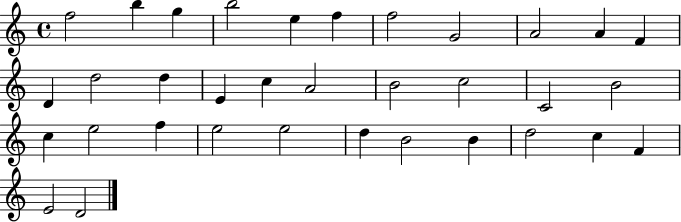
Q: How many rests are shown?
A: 0